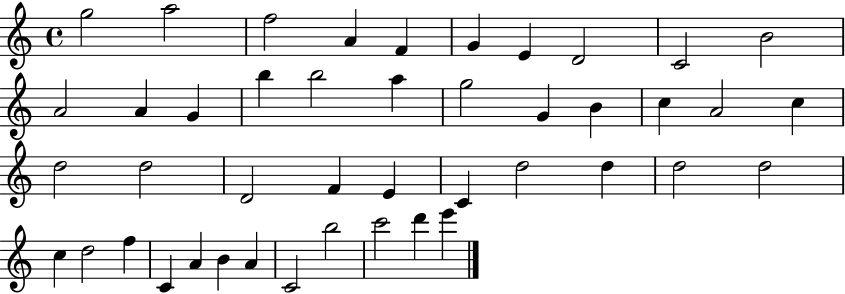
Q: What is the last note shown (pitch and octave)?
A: E6